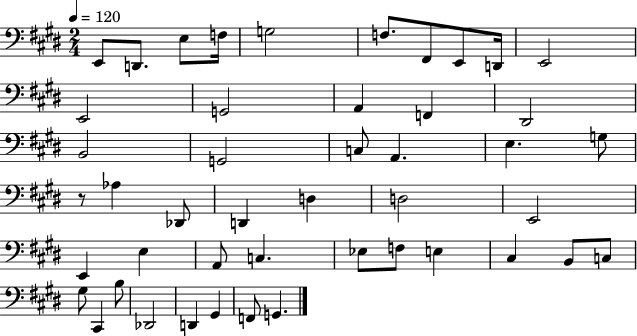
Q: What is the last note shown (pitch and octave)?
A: G2